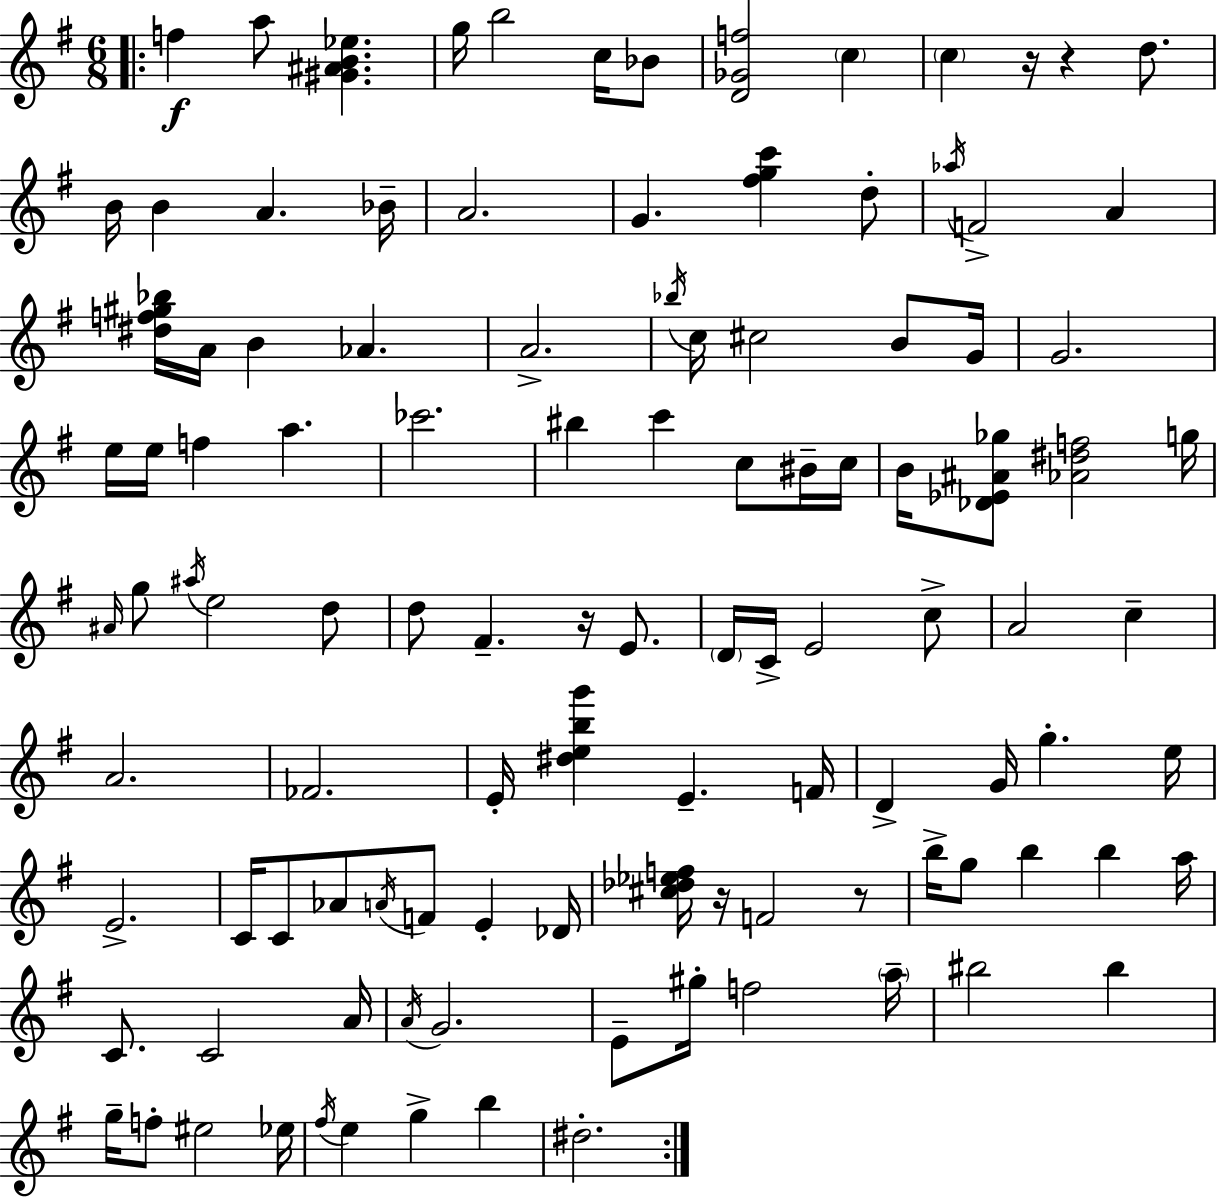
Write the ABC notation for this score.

X:1
T:
M:6/8
L:1/8
K:G
|: !f!=f2 a [^G^AB_e]3 | g/2 b4 c/2 _B | [D_G=f]4 c2 | c2 z/2 z2 d3/2 |
B/2 B2 A3 !tenuto!_B/2 | A6 | G3 [fgc']2 .d | {/_a/2} !accent!=F4 =A2 |
[^d=f^g_b]/2 A/2 =B2 _A3 | !accent!A6 | {/_b/2} c/2 ^c4 =B G/2 | G6 |
e/2 e/2 =f2 a3 | _c'6 | ^b2 c'2 c !tenuto!^B/2 c/2 | B/2 [_D_E^A_g] [_A^d=f]4 =g/2 |
{^A/2} g {/^a/2} e4 d | d !tenuto!F3 z/2 E3/2 | D/2 !accent!C/2 E4 !accent!c | A4 !tenuto!c2 |
A6 | _F6 | .E/2 [^debg']2 !tenuto!E3 =F/2 | !accent!D2 G/2 .g3 e/2 |
!accent!E6 | C/2 C _A {/=A/2} =F .E2 _D/2 | [^c_d_e=f]/2 z/2 =F4 z | !accent!b/2 g b2 b2 a/2 |
C3/2 C4 A/2 | {/A/2} G6 | !tenuto!E .^g/2 =f4 !tenuto!a/2 | ^b4 ^b2 |
!tenuto!g/2 .=f ^e4 _e/2 | {/f/2} e2 !accent!g2 b2 | .^d6 :|